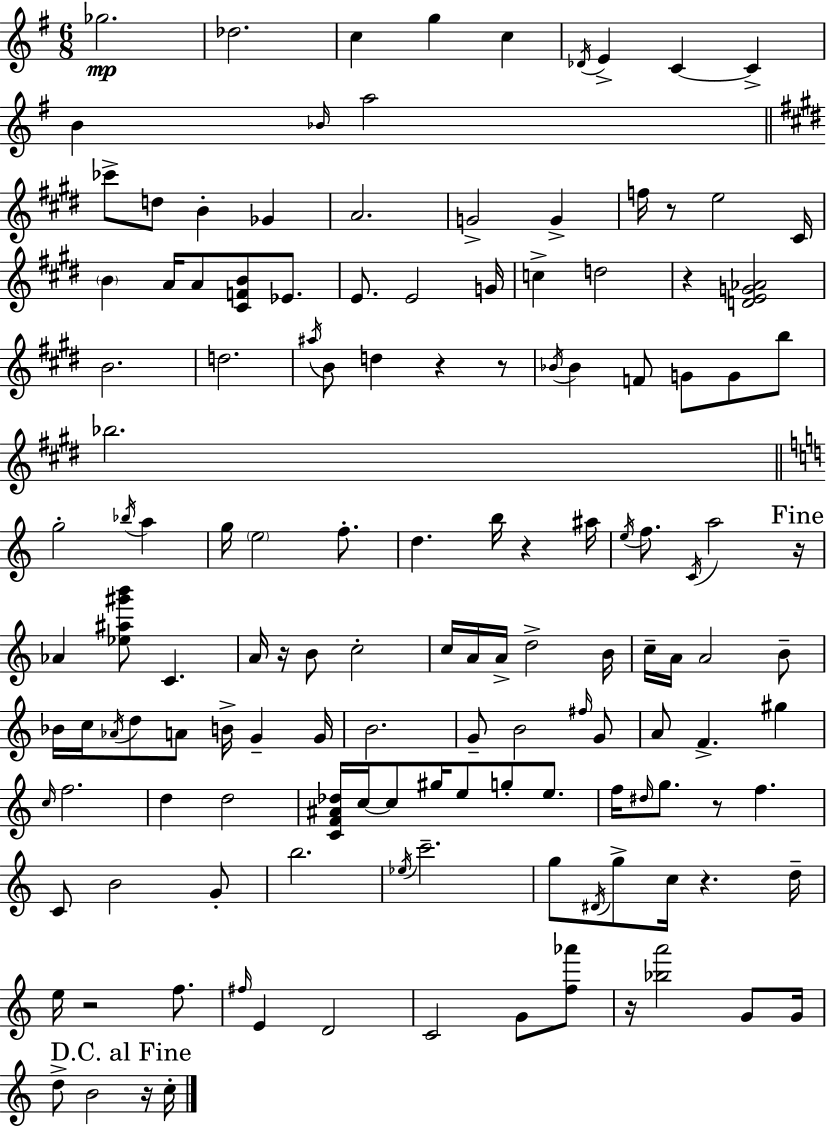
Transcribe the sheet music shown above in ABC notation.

X:1
T:
M:6/8
L:1/8
K:G
!mp!_g6 | _d6 | c2 g2 c2 | {/_D/2} !accent!E2 C2- !accent!C2 |
B2 {_B/2} a4 ||
K:E
!accent!_c' =d .B2 _G2 | A6 | !accent!=G4 !accent!=G2 | =f/2 z e4 C/2 |
B2 A/2 A [C=FB] _E3/2 | E3/2 E4 =G/2 | !accent!=c2 =d4 | z2 [=DE=G_A]4 |
B6 | =d6 | {/^a/2} B =d2 z2 z | {/_B/2} _B2 =F =G =G =b |
_b6 ||
K:C
.g4 {/_b/2} a2 | g/2 e4 .f3/2 | d3 b/2 z2 ^a/2 | {/e/2} f3/2 {/C/2} a4 z/2 "^Fine"|
_A2 [_e^a^g'b'] C3 | A/2 z/2 B .c4 | c/2 A/2 !accent!A/2 !accent!d4 B/2 | !tenuto!c/2 A/2 A4 !tenuto!B |
_B/2 c/2 {/_A/2} d =A !accent!=B/2 !tenuto!G2 G/2 | B6 | !tenuto!G B4 {^f/2} G | A !accent!F3 ^g2 |
{c/2} f6 | d2 d4 | [CF^A_d]/2 c/2- c ^g/2 e .=g e3/2 | f/2 {^d/2} g3/2 z f3 |
C B4 .G | b6 | {/_e/2} !tenuto!c'6 | g {/^D/2} !accent!g c/2 z3 !tenuto!=d/2 |
e/2 z4 f3/2 | {^f/2} E2 D4 | C4 G [f_a'] | z/2 [_ba']4 G G/2 |
!accent!d B4 z/2 .c/2 "^D.C. al Fine"|]